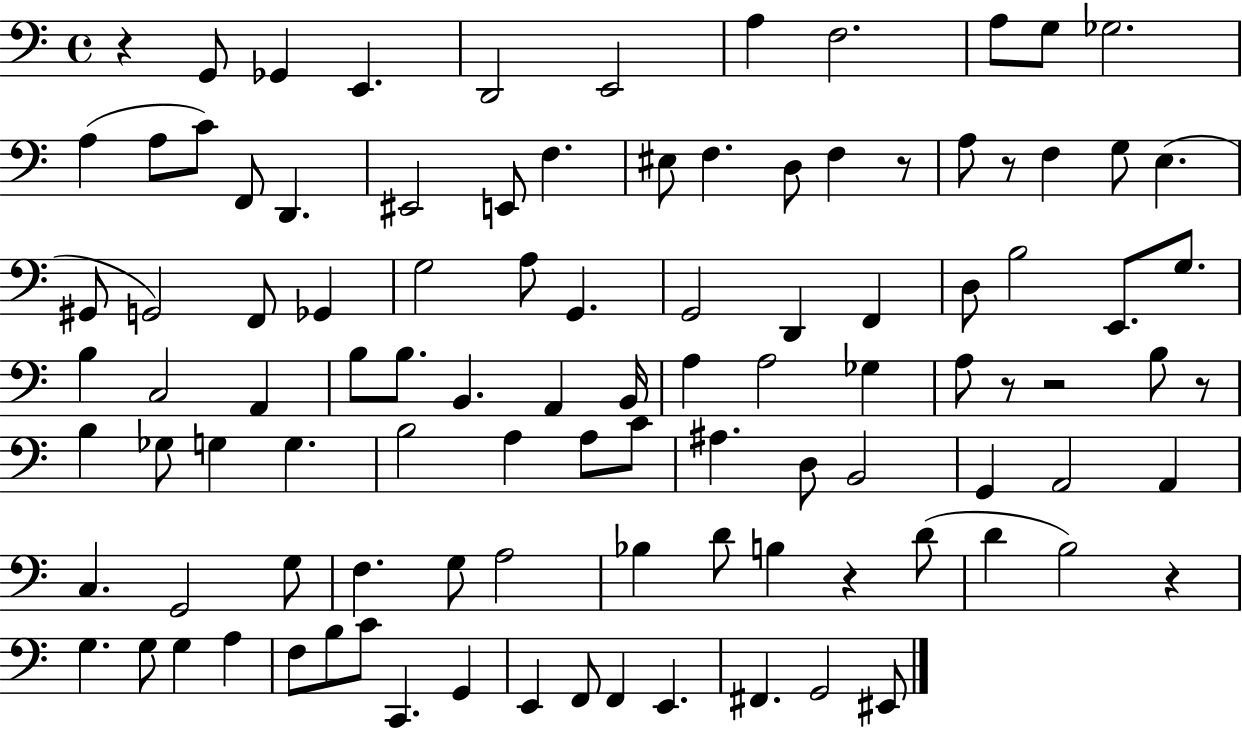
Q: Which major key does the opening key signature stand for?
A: C major